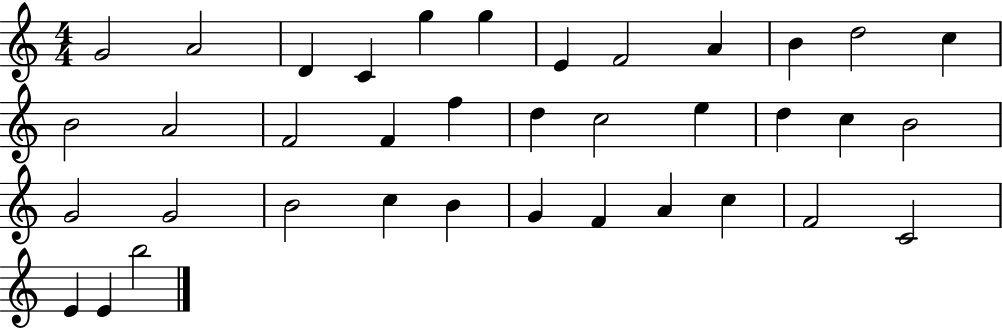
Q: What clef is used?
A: treble